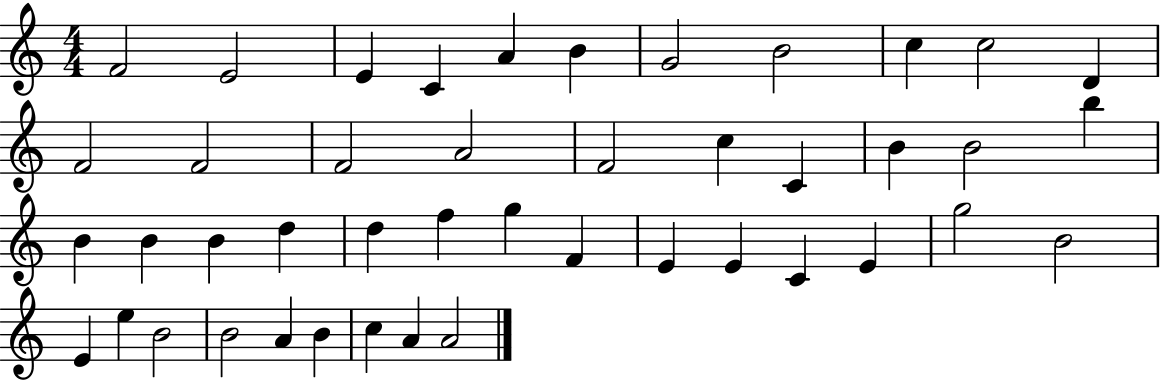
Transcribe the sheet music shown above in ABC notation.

X:1
T:
M:4/4
L:1/8
K:C
F4 E4 | E2 C2 A2 B2 | G4 B4 | c2 c4 D2 |
F4 F4 | F4 A4 | F4 c2 C2 | B2 B4 b2 |
B2 B2 B2 d2 | d2 f2 g2 F2 | E2 E2 C2 E2 | g4 B4 |
E2 e2 B4 | B4 A2 B2 | c2 A2 A4 |]